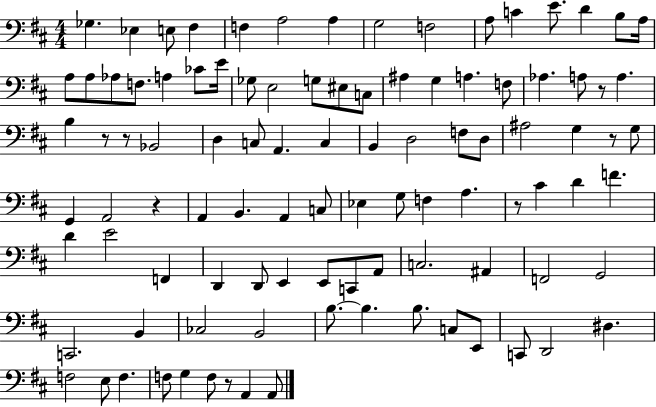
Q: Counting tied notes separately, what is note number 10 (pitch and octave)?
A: A3